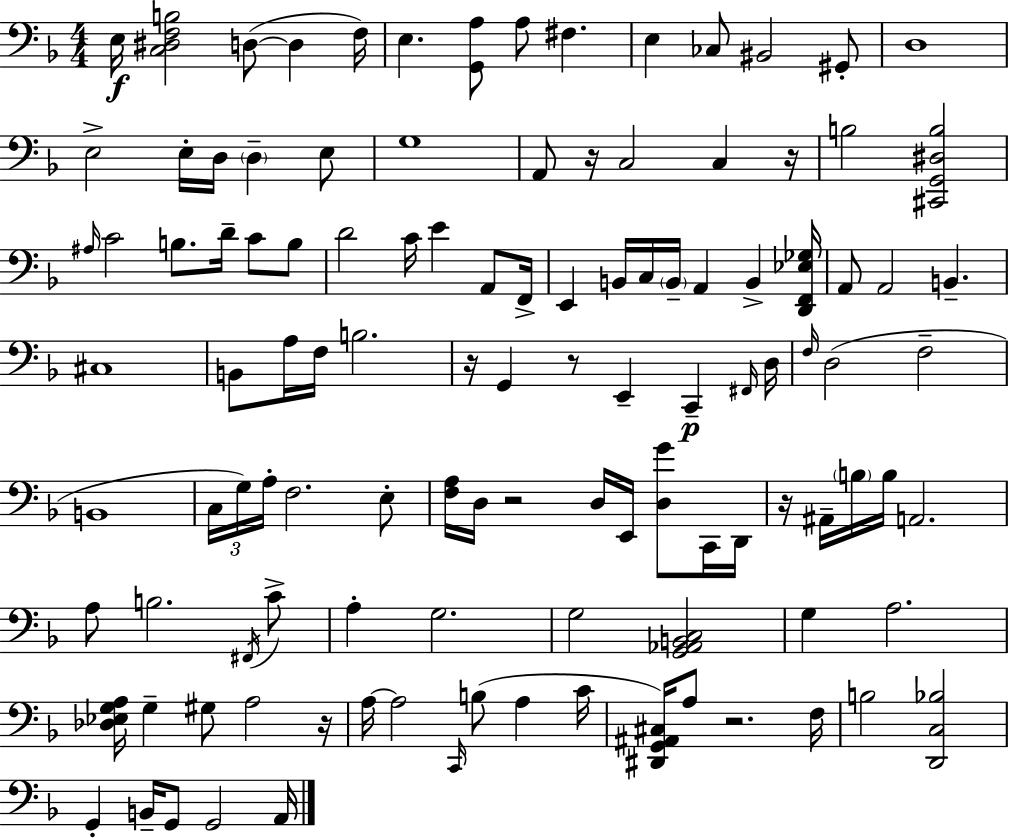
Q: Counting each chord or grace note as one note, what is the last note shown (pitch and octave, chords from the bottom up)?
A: A2